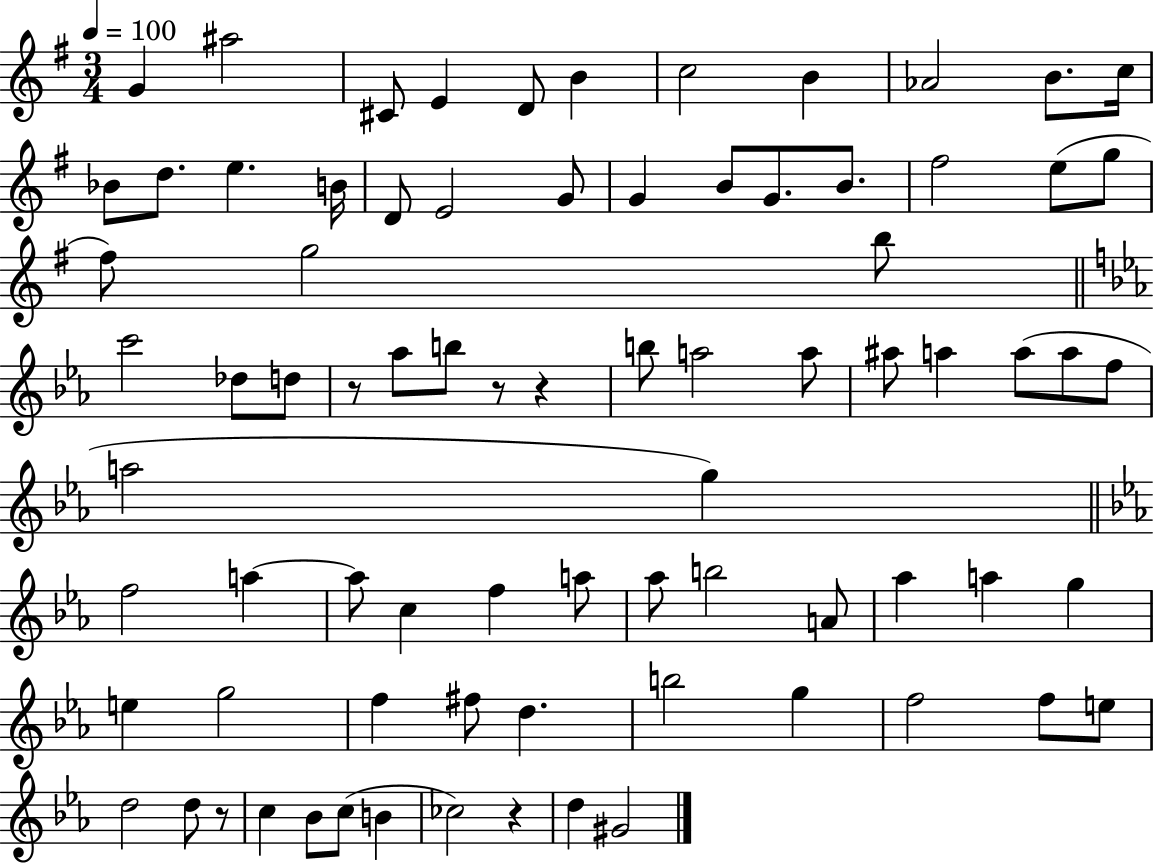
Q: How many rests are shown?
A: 5